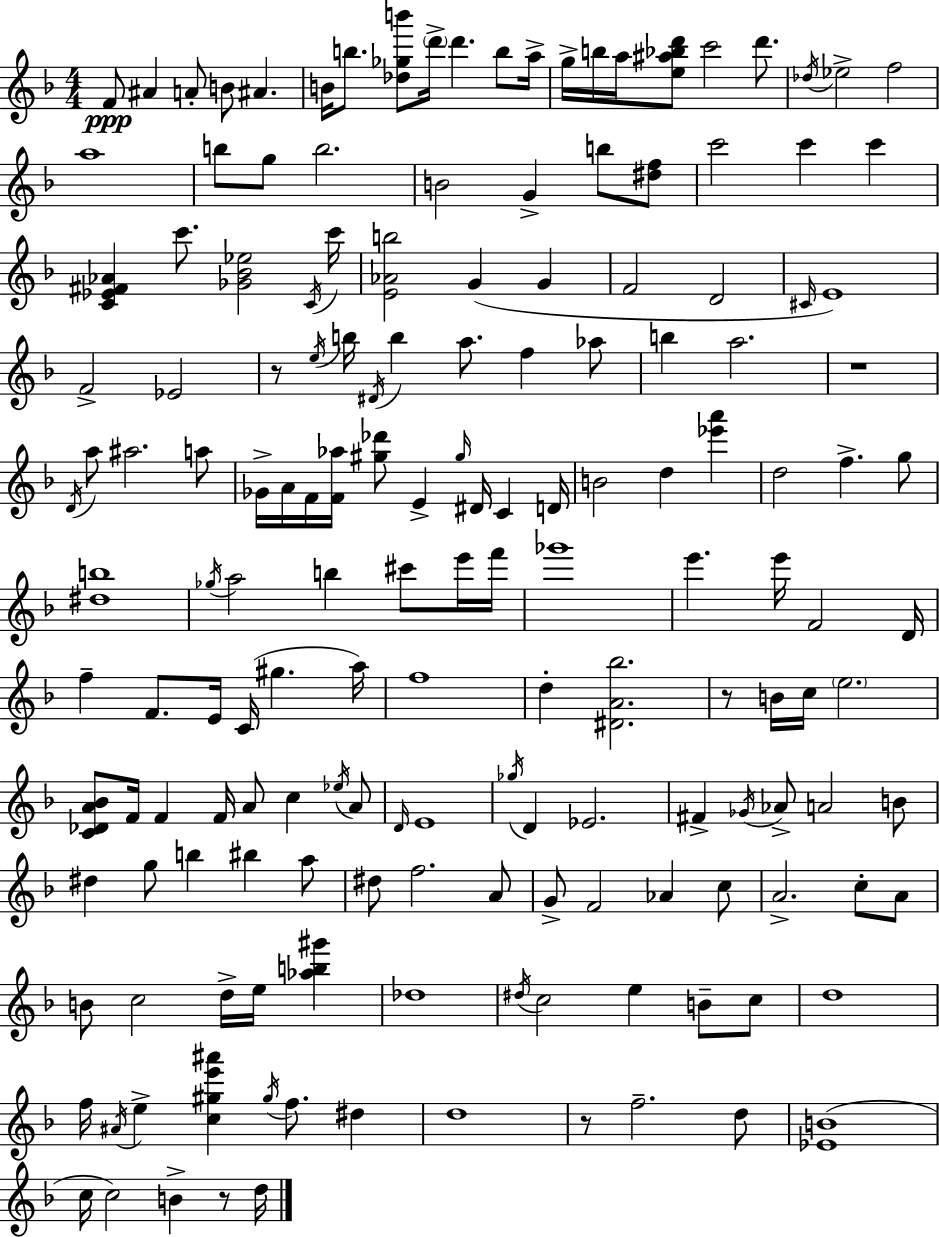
{
  \clef treble
  \numericTimeSignature
  \time 4/4
  \key d \minor
  f'8\ppp ais'4 a'8-. b'8 ais'4. | b'16 b''8. <des'' ges'' b'''>8 \parenthesize d'''16-> d'''4. b''8 a''16-> | g''16-> b''16 a''16 <e'' ais'' bes'' d'''>8 c'''2 d'''8. | \acciaccatura { des''16 } ees''2-> f''2 | \break a''1 | b''8 g''8 b''2. | b'2 g'4-> b''8 <dis'' f''>8 | c'''2 c'''4 c'''4 | \break <c' ees' fis' aes'>4 c'''8. <ges' bes' ees''>2 \acciaccatura { c'16 } c'''16 | <e' aes' b''>2 g'4( g'4 | f'2 d'2 | \grace { cis'16 }) e'1 | \break f'2-> ees'2 | r8 \acciaccatura { e''16 } b''16 \acciaccatura { dis'16 } b''4 a''8. f''4 aes''8 | b''4 a''2. | r1 | \break \acciaccatura { d'16 } a''8 ais''2. a''8 | ges'16-> a'16 f'16 <f' aes''>16 <gis'' des'''>8 e'4-> \grace { gis''16 } dis'16 c'4 d'16 | b'2 d''4 <ees''' a'''>4 | d''2 f''4.-> g''8 | \break <dis'' b''>1 | \acciaccatura { ges''16 } a''2 b''4 cis'''8 e'''16 f'''16 | ges'''1 | e'''4. e'''16 f'2 d'16 | \break f''4-- f'8. e'16 c'16( gis''4. a''16) | f''1 | d''4-. <dis' a' bes''>2. | r8 b'16 c''16 \parenthesize e''2. | \break <c' des' a' bes'>8 f'16 f'4 f'16 a'8 c''4 \acciaccatura { ees''16 } a'8 | \grace { d'16 } e'1 | \acciaccatura { ges''16 } d'4 ees'2. | fis'4-> \acciaccatura { ges'16 } aes'8-> a'2 b'8 | \break dis''4 g''8 b''4 bis''4 a''8 | dis''8 f''2. a'8 | g'8-> f'2 aes'4 c''8 | a'2.-> c''8-. a'8 | \break b'8 c''2 d''16-> e''16 <aes'' b'' gis'''>4 | des''1 | \acciaccatura { dis''16 } c''2 e''4 b'8-- c''8 | d''1 | \break f''16 \acciaccatura { ais'16 } e''4-> <c'' gis'' e''' ais'''>4 \acciaccatura { gis''16 } f''8. dis''4 | d''1 | r8 f''2.-- d''8 | <ees' b'>1( | \break c''16 c''2) b'4-> r8 d''16 | \bar "|."
}